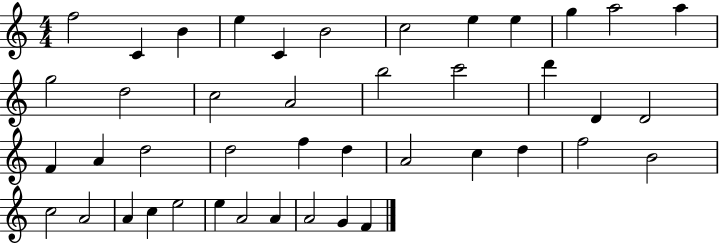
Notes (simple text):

F5/h C4/q B4/q E5/q C4/q B4/h C5/h E5/q E5/q G5/q A5/h A5/q G5/h D5/h C5/h A4/h B5/h C6/h D6/q D4/q D4/h F4/q A4/q D5/h D5/h F5/q D5/q A4/h C5/q D5/q F5/h B4/h C5/h A4/h A4/q C5/q E5/h E5/q A4/h A4/q A4/h G4/q F4/q